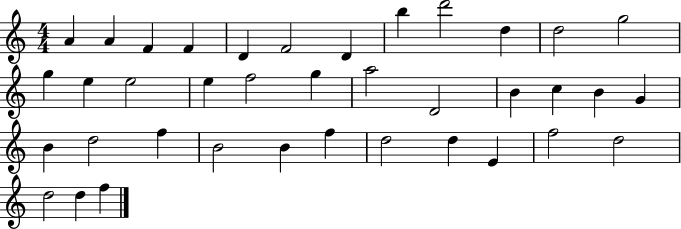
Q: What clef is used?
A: treble